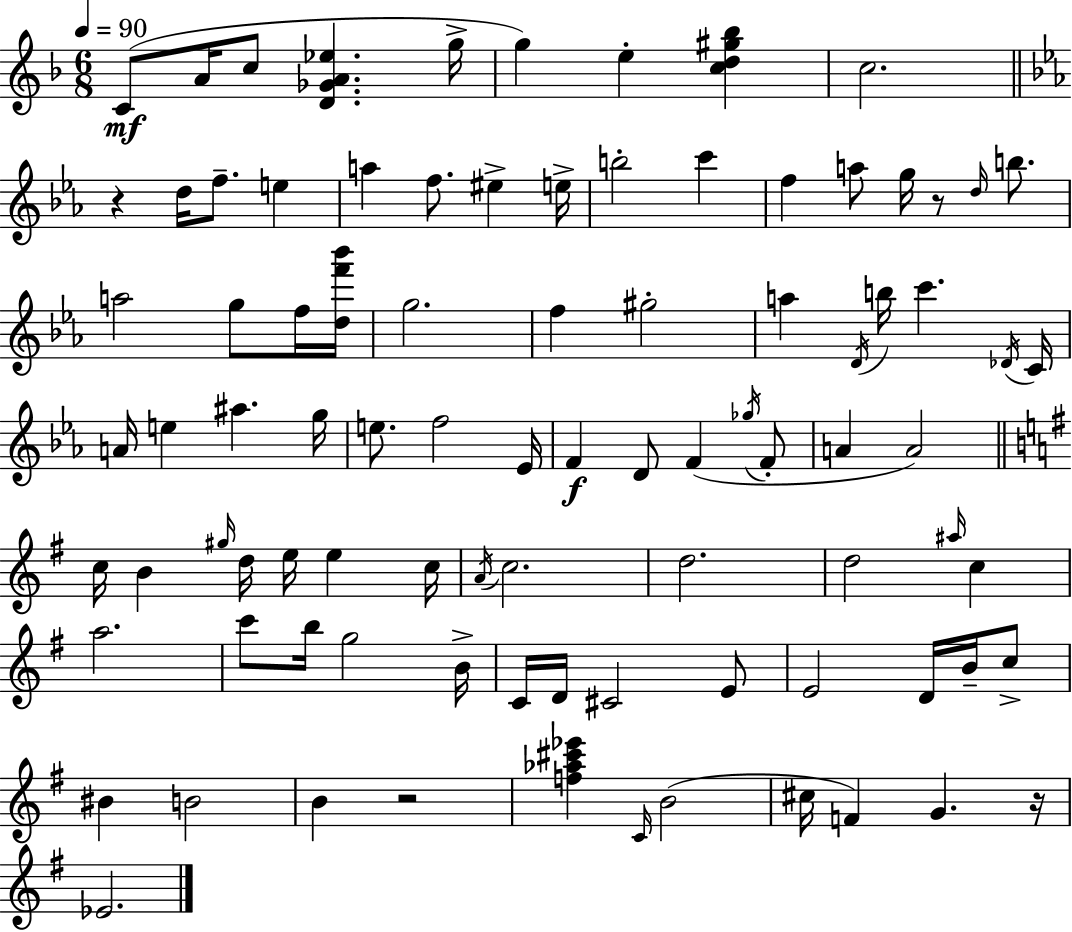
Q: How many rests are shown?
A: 4